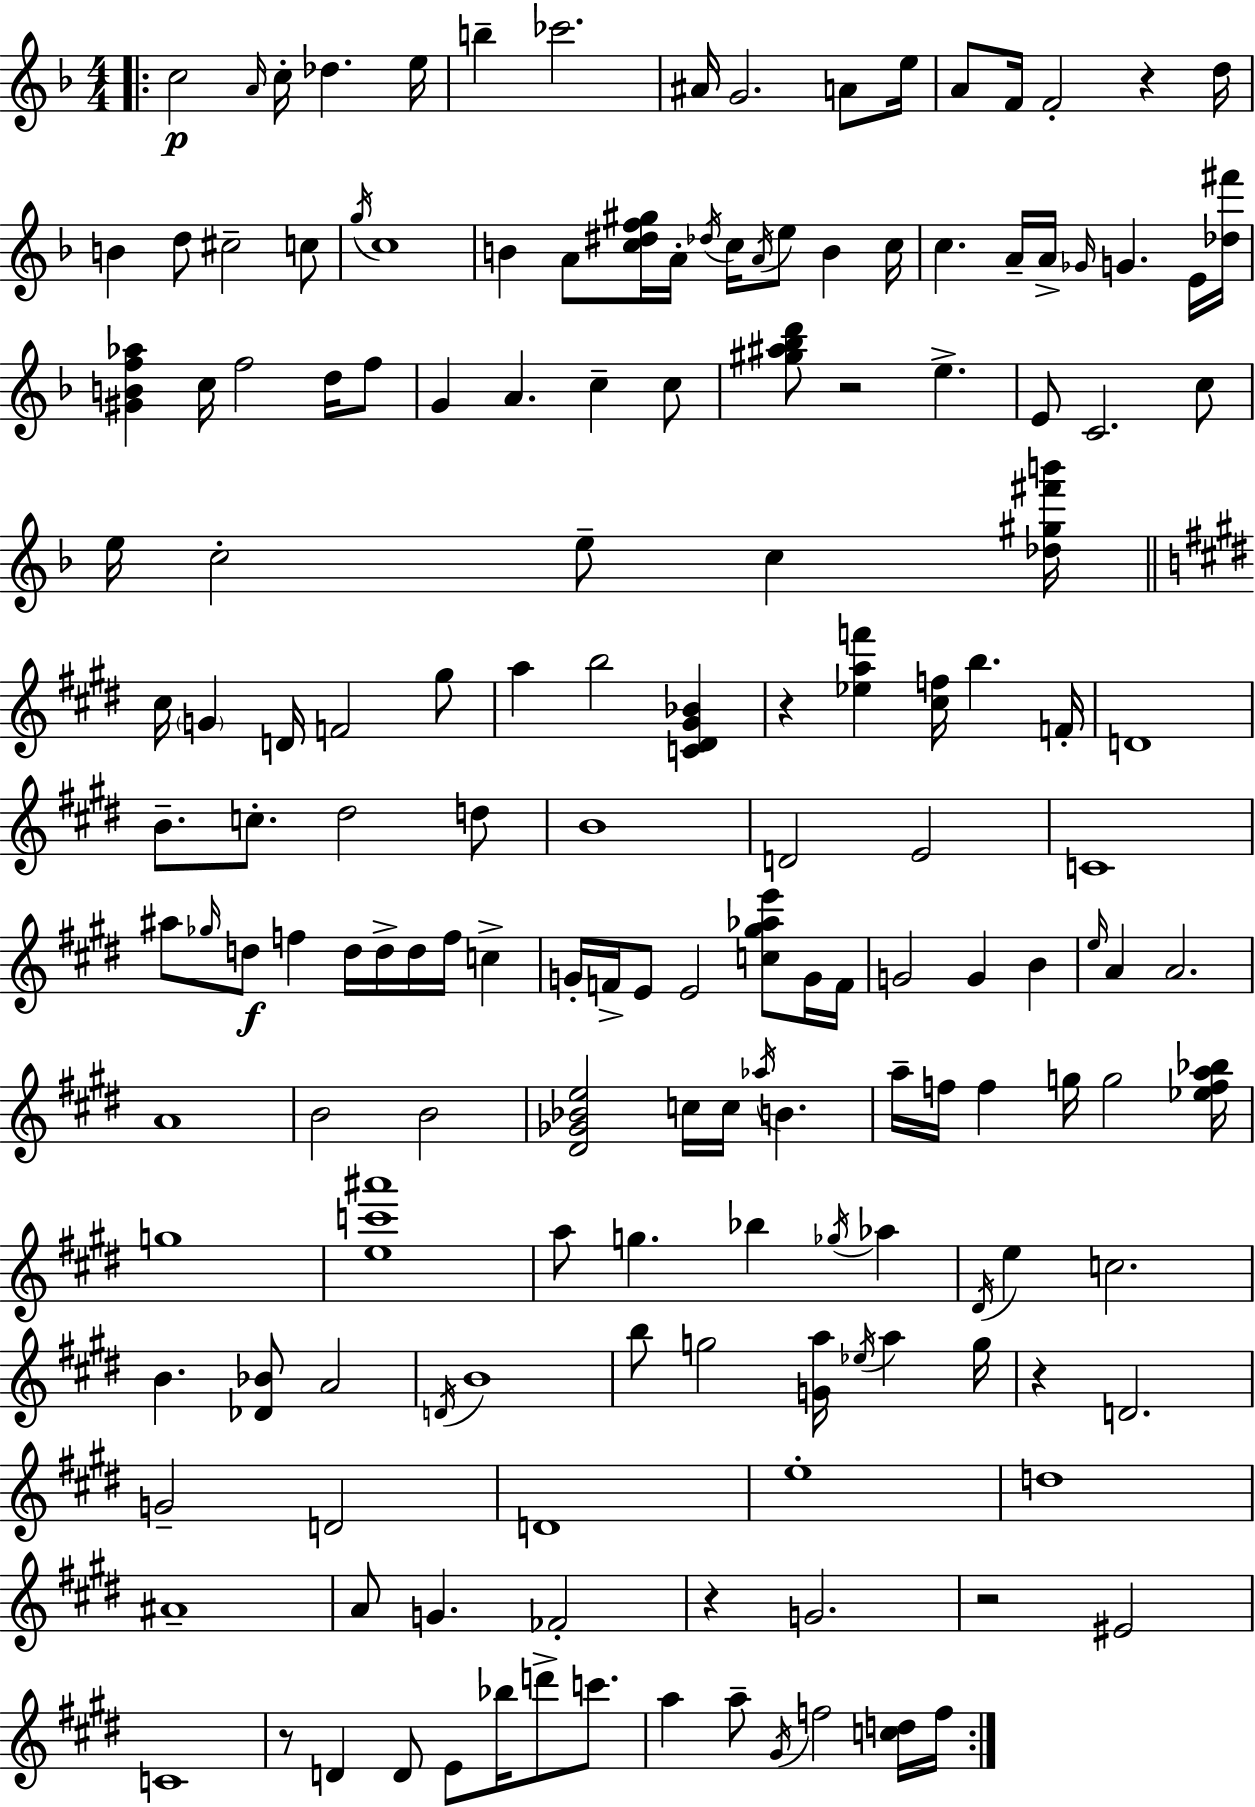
{
  \clef treble
  \numericTimeSignature
  \time 4/4
  \key d \minor
  \repeat volta 2 { \bar ".|:" c''2\p \grace { a'16 } c''16-. des''4. e''16 | b''4-- ces'''2. | ais'16 g'2. a'8 e''16 | a'8 f'16 f'2-. r4 d''16 | \break b'4 d''8 cis''2-- c''8 | \acciaccatura { g''16 } c''1 | b'4 a'8 <c'' dis'' f'' gis''>16 a'16-. \acciaccatura { des''16 } c''16 \acciaccatura { a'16 } e''8 b'4 c''16 | c''4. a'16-- a'16-> \grace { ges'16 } g'4. e'16 <des'' fis'''>16 | \break <gis' b' f'' aes''>4 c''16 f''2 d''16 f''8 | g'4 a'4. c''4-- c''8 | <gis'' ais'' bes'' d'''>8 r2 e''4.-> | e'8 c'2. c''8 | \break e''16 c''2-. e''8-- c''4 <des'' gis'' fis''' b'''>16 | \bar "||" \break \key e \major cis''16 \parenthesize g'4 d'16 f'2 gis''8 | a''4 b''2 <c' dis' gis' bes'>4 | r4 <ees'' a'' f'''>4 <cis'' f''>16 b''4. f'16-. | d'1 | \break b'8.-- c''8.-. dis''2 d''8 | b'1 | d'2 e'2 | c'1 | \break ais''8 \grace { ges''16 } d''8\f f''4 d''16 d''16-> d''16 f''16 c''4-> | g'16-. f'16-> e'8 e'2 <c'' gis'' aes'' e'''>8 g'16 f'16 | g'2 g'4 b'4 | \grace { e''16 } a'4 a'2. | \break a'1 | b'2 b'2 | <dis' ges' bes' e''>2 c''16 c''16 \acciaccatura { aes''16 } b'4. | a''16-- f''16 f''4 g''16 g''2 <ees'' f'' a'' bes''>16 | \break g''1 | <e'' c''' ais'''>1 | a''8 g''4. bes''4 \acciaccatura { ges''16 } aes''4 | \acciaccatura { dis'16 } e''4 c''2. | \break b'4. <des' bes'>8 a'2 | \acciaccatura { d'16 } b'1 | b''8 g''2 <g' a''>16 \acciaccatura { ees''16 } a''4 g''16 | r4 d'2. | \break g'2-- d'2 | d'1 | e''1-. | d''1 | \break ais'1-- | a'8 g'4. fes'2-. | r4 g'2. | r2 eis'2 | \break c'1 | r8 d'4 d'8 e'8 bes''16 d'''8-> c'''8. | a''4 a''8-- \acciaccatura { gis'16 } f''2 <c'' d''>16 f''16 | }
}